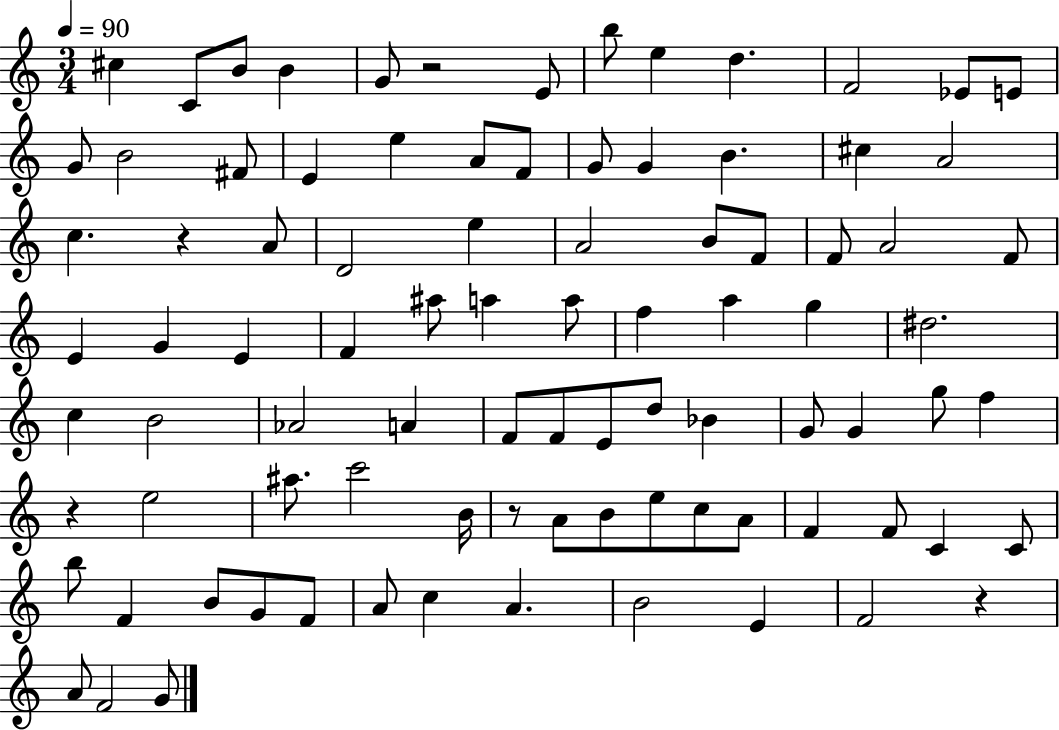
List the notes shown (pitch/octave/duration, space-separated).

C#5/q C4/e B4/e B4/q G4/e R/h E4/e B5/e E5/q D5/q. F4/h Eb4/e E4/e G4/e B4/h F#4/e E4/q E5/q A4/e F4/e G4/e G4/q B4/q. C#5/q A4/h C5/q. R/q A4/e D4/h E5/q A4/h B4/e F4/e F4/e A4/h F4/e E4/q G4/q E4/q F4/q A#5/e A5/q A5/e F5/q A5/q G5/q D#5/h. C5/q B4/h Ab4/h A4/q F4/e F4/e E4/e D5/e Bb4/q G4/e G4/q G5/e F5/q R/q E5/h A#5/e. C6/h B4/s R/e A4/e B4/e E5/e C5/e A4/e F4/q F4/e C4/q C4/e B5/e F4/q B4/e G4/e F4/e A4/e C5/q A4/q. B4/h E4/q F4/h R/q A4/e F4/h G4/e